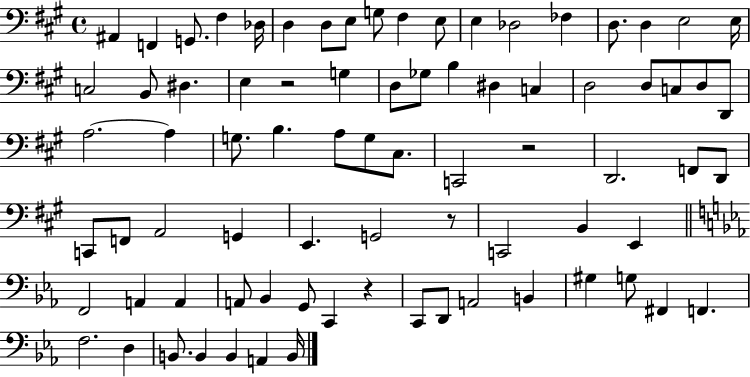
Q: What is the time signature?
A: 4/4